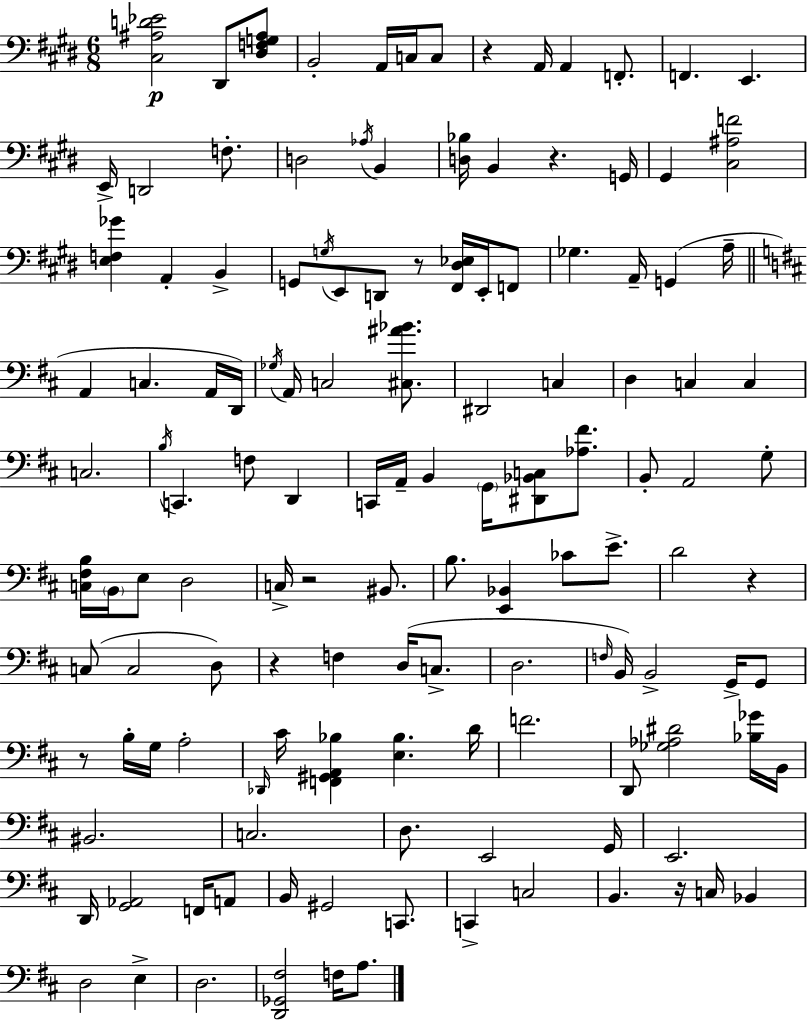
X:1
T:
M:6/8
L:1/8
K:E clef=bass
!p![C,^A,=D_E]4 ^D,, [^D,=F,=G,^A,] | .B,,4 A,,/2 =C,/2 =C, | z2 A,,/2 A,,2 .=F,,3/2 | =F,,3 E,,3 |
!accent!E,,/2 =D,,4 .=F,3/2 | =D,4 {/_A,/2} B,,2 | [=D,_B,]/2 =B,,2 z3 =G,,/2 | G,,2 [C,^A,=F]4 |
[E,=F,_G]2 .A,,2 !accent!B,,2 | =G,, {/=G,/2} E,, =D,, z [F,,^D,_E,]/2 .=E,,/2 =F,, | _G,3 !tenuto!A,,/2 (=G,,2 !tenuto!A,/2 ||
K:Bm clef=bass
A,,2 =C,3 A,,/2 D,,/2) | {/_G,/2} A,,/2 =C,4 [^C,^A_B]3/2 | ^D,,4 =C,2 | D,2 =C,2 =C,2 |
=C,6 | {/B,/2} =C,,3 =F, D,,2 | =C,,/2 !tenuto!A,,/2 B,,2 G,,/2 [^D,,_B,,=C,] [_A,F]3/2 | .B,, A,,4 .G, |
[=C,F,B,]/2 B,,/2 E, D,4 | !accent!=C,/2 z4 ^B,,3/2 | B,3/2 [E,,_B,,]2 _C !accent!E3/2 | D4 z2 |
(=C, =C,4 D,) | z2 =F,2 (D,/2 !accent!=C,3/2 | D,6 | {=F,/2} B,,/2) !accent!B,,4 !accent!G,,/2 G,, |
z .B,/2 G,/2 .A,4 | {_D,,/2} C/2 [=F,,^G,,A,,_B,]2 [E,_B,]3 =D/2 | =F6 | D,, [_G,_A,^D]4 [_B,_G]/2 =B,,/2 |
^B,,6 | =C,6 | D,3/2 E,,4 G,,/2 | E,,6 |
D,,/2 [G,,_A,,]4 =F,,/2 =A,, | B,,/2 ^G,,4 =C,,3/2 | !accent!=C,,2 =C,4 | B,,3 z/2 =C,/2 _B,,2 |
D,4 !accent!E,2 | D,6 | [D,,_G,,F,]4 =F,/2 A,3/2 |]